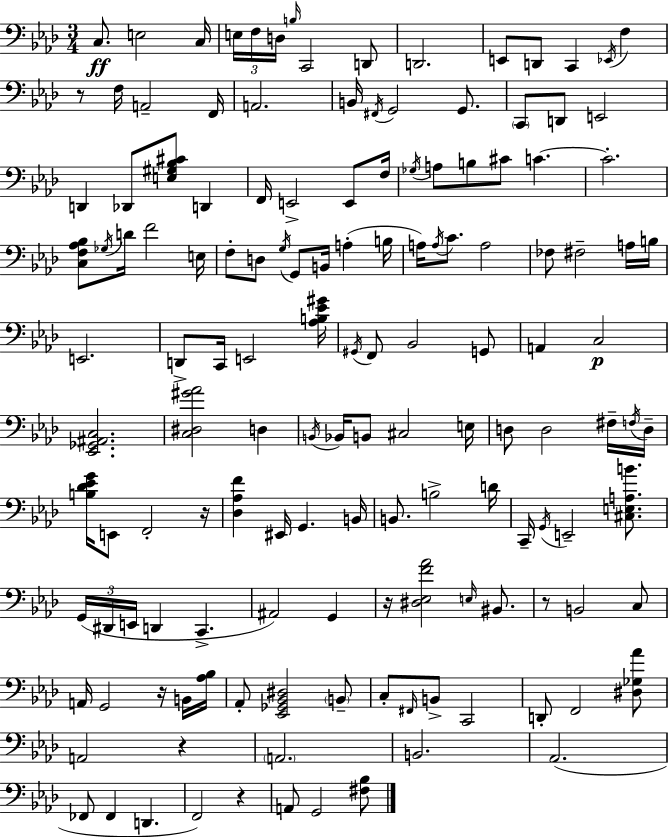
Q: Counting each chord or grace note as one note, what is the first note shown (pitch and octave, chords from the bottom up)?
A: C3